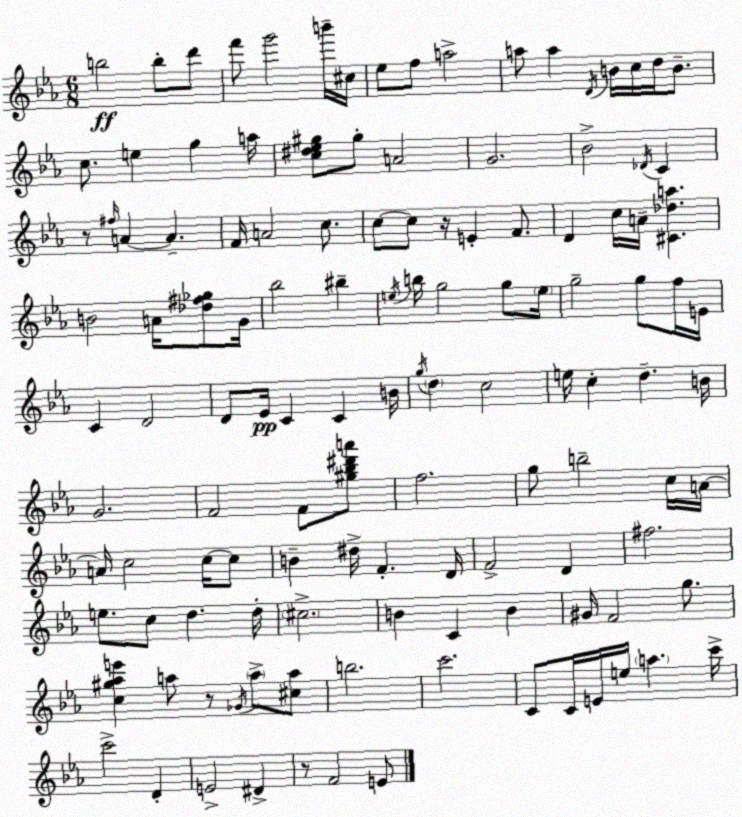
X:1
T:
M:6/8
L:1/8
K:Eb
!ff!=b4 .=b d' | f' g'4 !tenuto!=b'/2 ^c/2 | e f !accent!=a4 | =a =a2 {/D/2} =B/2 c/2 d/2 !tenuto!=B3/2 |
c3/2 =e2 g2 =a/2 | [c^de^g] .^g =A4 | G6 | !accent!B4 {/_D/2} C2 |
z {^f/2} =A2- !tenuto!=A3 | F/2 =A4 c3/2 | c- c z/2 .=E2 F3/2 | D2 c/2 !tenuto!=A/2 [^C_d=a]3 |
=B4 =A/2 [_d^f_g] =G/2 | b4 !tenuto!^b2 | {/=e/2} =b/2 g4 g =e/2 | !tenuto!g4 g f/2 =E/2 |
C2 D4 | D !pp!E/2 C2 C2 =B/2 | {/g/2} d2 c4 | =e/2 .c2 !tenuto!d3 =B/2 |
G6 | F4 F [^gb^d'=a'] | f6 | g !tenuto!=b4 c/2 =A/2- |
=A/2 c4 c/2- c | !tenuto!=B2 !accent!^d/2 .F3 =D/2 | !accent!F4 D2 | ^f6 |
=e3/2 c d3 .d/2 | !accent!^c6 | =B2 C2 =B2 | ^G/2 F4 =g3/2 |
[c^ga=e']2 =a z {/_G/2} !accent!=a [^c=a] | =b6 | c'6 | C C/2 =E/2 =e/2 =a3 !accent!c'/2 |
!accent!c'4 .D2 | !accent!=E4 !accent!^D2 | z F4 =E |]